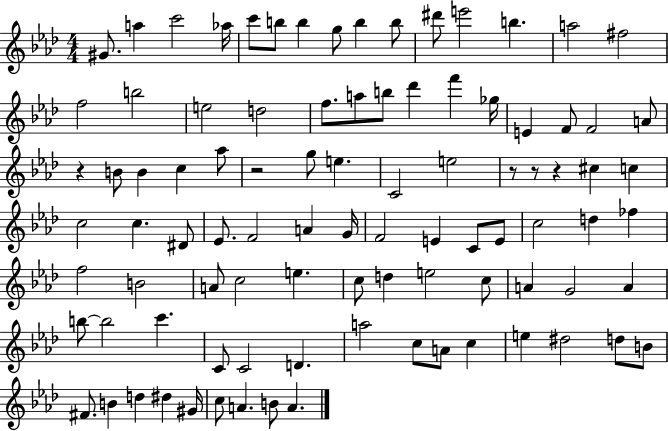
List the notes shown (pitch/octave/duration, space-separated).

G#4/e. A5/q C6/h Ab5/s C6/e B5/e B5/q G5/e B5/q B5/e D#6/e E6/h B5/q. A5/h F#5/h F5/h B5/h E5/h D5/h F5/e. A5/e B5/e Db6/q F6/q Gb5/s E4/q F4/e F4/h A4/e R/q B4/e B4/q C5/q Ab5/e R/h G5/e E5/q. C4/h E5/h R/e R/e R/q C#5/q C5/q C5/h C5/q. D#4/e Eb4/e. F4/h A4/q G4/s F4/h E4/q C4/e E4/e C5/h D5/q Fb5/q F5/h B4/h A4/e C5/h E5/q. C5/e D5/q E5/h C5/e A4/q G4/h A4/q B5/e B5/h C6/q. C4/e C4/h D4/q. A5/h C5/e A4/e C5/q E5/q D#5/h D5/e B4/e F#4/e. B4/q D5/q D#5/q G#4/s C5/e A4/q. B4/e A4/q.